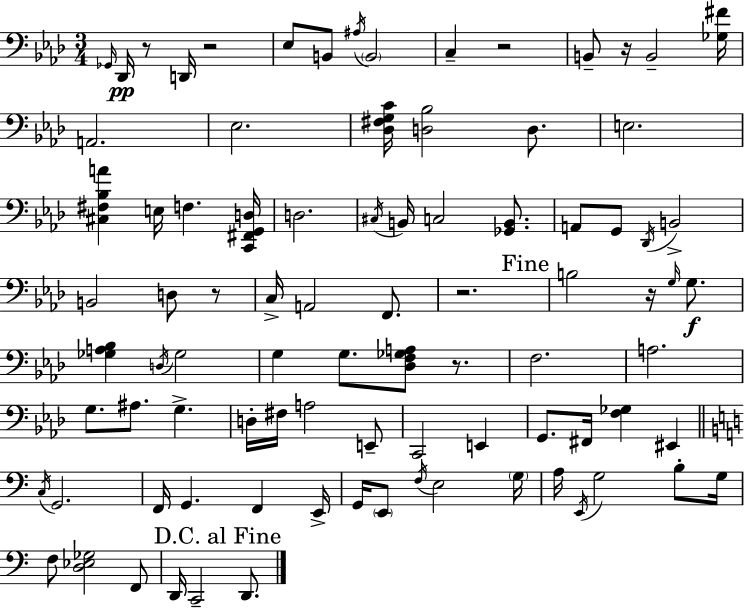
X:1
T:
M:3/4
L:1/8
K:Ab clef=bass
{_G,,/2} !pp!D,,/2 z =D,,/2 z4 | E, =B,, {/^A,/2} =B,,4 | !tenuto!C,2 z4 | !tenuto!=B,, z/2 !tenuto!=B,,4 [_G,^F]/2 |
=A,,6 | E,6 | [D,^F,G,C]/2 [=D,B,]4 =D,3/2 | =E,6 |
[^C,^F,B,=A]2 =E,/2 =F,3 [=C,,^F,,G,,=D,]/2 | =D,6 | {/^C,/2} =B,,/2 =C,4 [_G,,=B,,]3/2 | =A,, G,, {/D,,/2} !accent!=B,,4 |
=B,,4 =D, z | !accent!C,/2 =A,,4 F,,3/2 | z6 "^Fine"| =B,4 z/2 {G,/2} !f!G,3/2 |
[_G,=A,B,]2 {/=D,/2} _G,4 | G,2 G,3/2 [D,F,_G,=A,] z3/2 | F,6 | =A,6 |
G,3/2 ^A,3/2 !accent!G,3 | .=D,/2 ^F,/2 =A,4 !tenuto!=E,, | C,,4 =E,,2 | G,,3/2 ^F,,/2 [=F,_G,]2 ^E,,2 ||
K:C clef=bass
{/C,/2} G,,6 | F,,/2 G,,3 F,,2 !accent!E,,/2 | G,,/2 E,, {/F,/2} E,4 G,/2 | A,/2 {/E,,/2} G,4 .B, G,/2 |
F, [D,_E,_G,]4 F,, | D,,/2 !tenuto!C,,4 D,,3/2 "^D.C. al Fine"|]